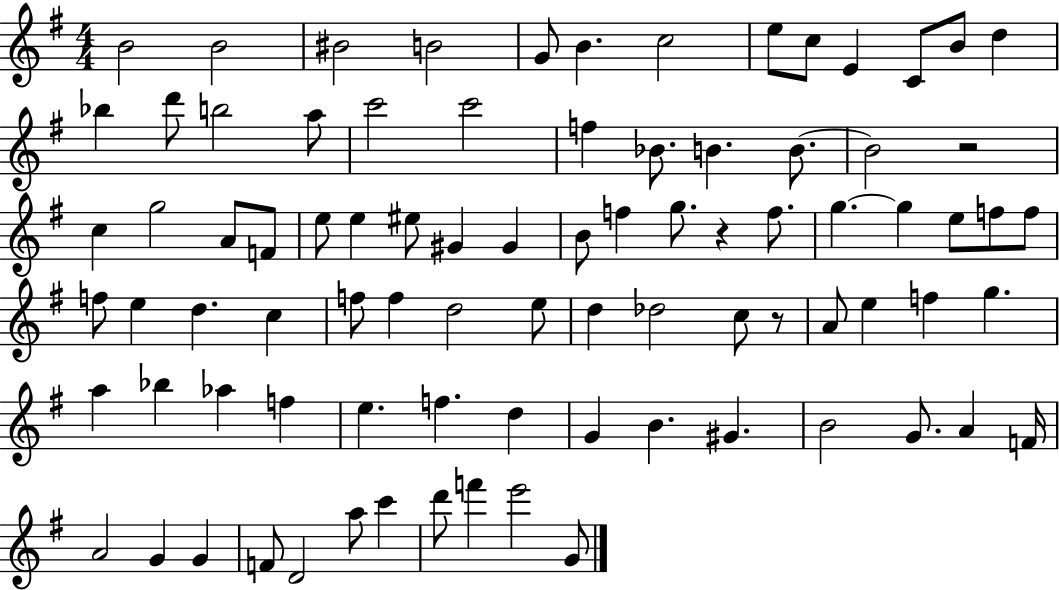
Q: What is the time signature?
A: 4/4